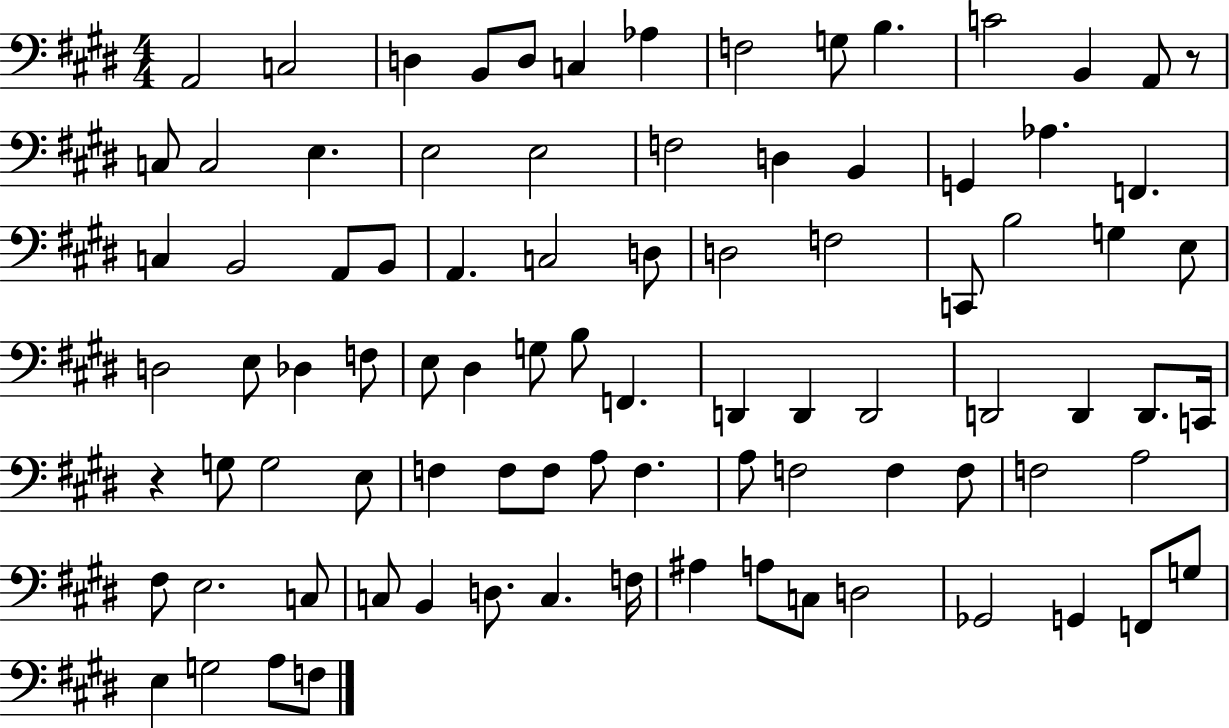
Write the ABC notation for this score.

X:1
T:
M:4/4
L:1/8
K:E clef=bass
A,,4 =C,4 | =D,2 B,, =D, =C,2 _A,2 | =F,4 =G, B,3 | =C4 B,,2 A,, z |
=C, =C,4 E,3 | E,4 E,4 | =F,4 =D,2 B,,2 | =G,,2 _A,3 =F,,3 |
=C,2 B,,4 A,, B,, | A,,3 =C,4 =D, | =D,4 =F,4 | =C,, B,4 =G,2 E, |
=D,4 E, _D,2 =F, | E, D,2 =G, B, =F,,3 | =D,,2 =D,,2 =D,,4 | =D,,4 =D,,2 =D,,3/2 =C,,/2 |
z2 =G, =G,4 E, | =F,2 =F, =F, A, =F,3 | A, =F,4 =F,2 =F, | =F,4 A,4 |
F, E,6 =C, | =C, B,,2 =D,3/2 =C,3 =F,/2 | ^A,2 =A, =C, =D,4 | _G,,4 =G,,2 =F,, =G, |
E,2 =G,4 A, =F, |]